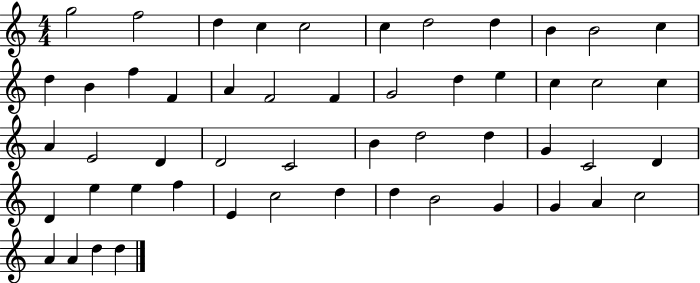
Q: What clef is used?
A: treble